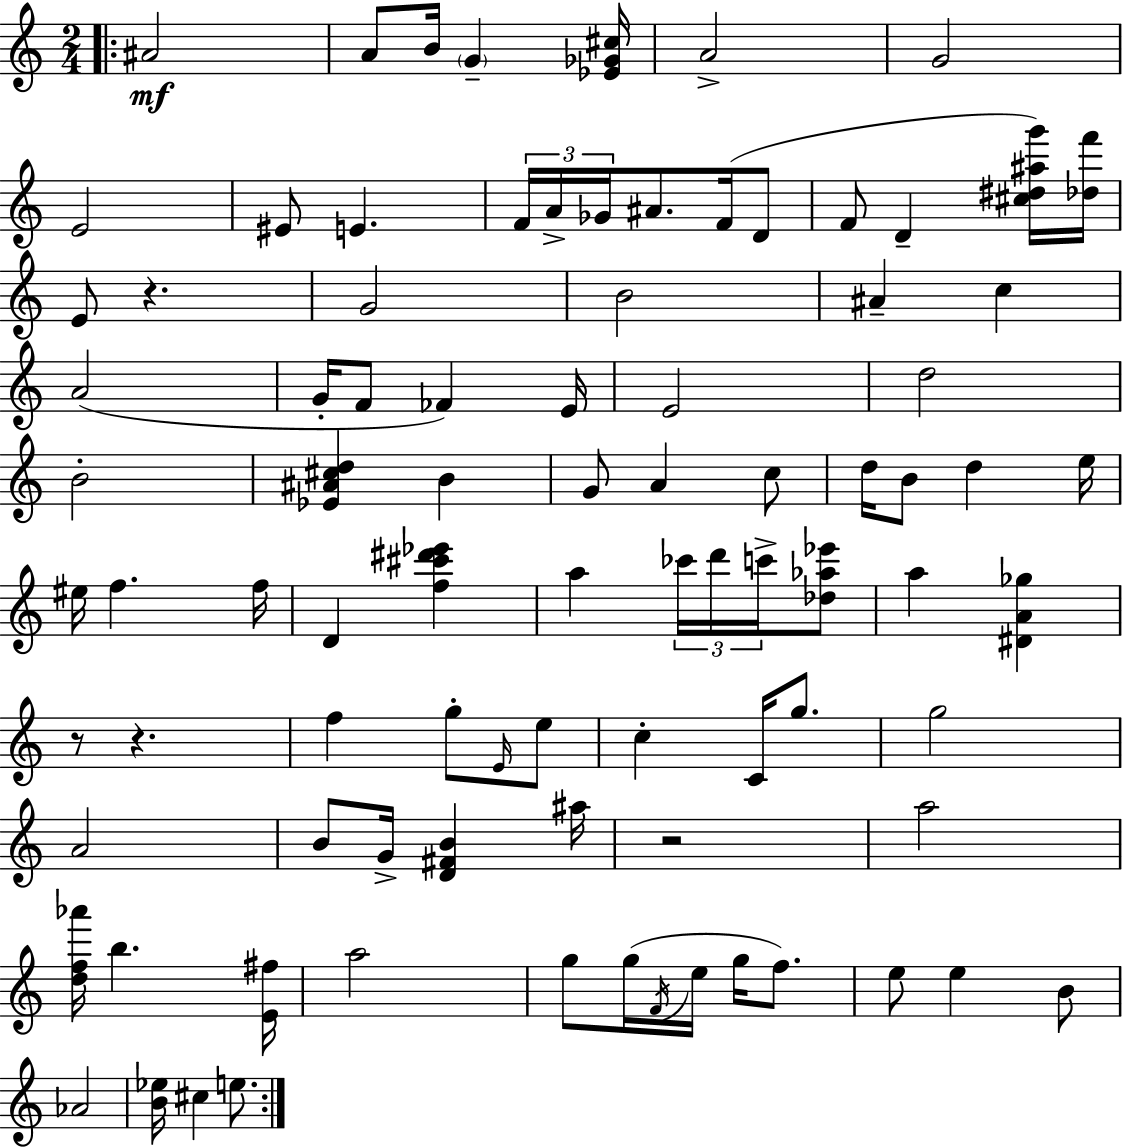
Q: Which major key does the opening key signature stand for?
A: C major